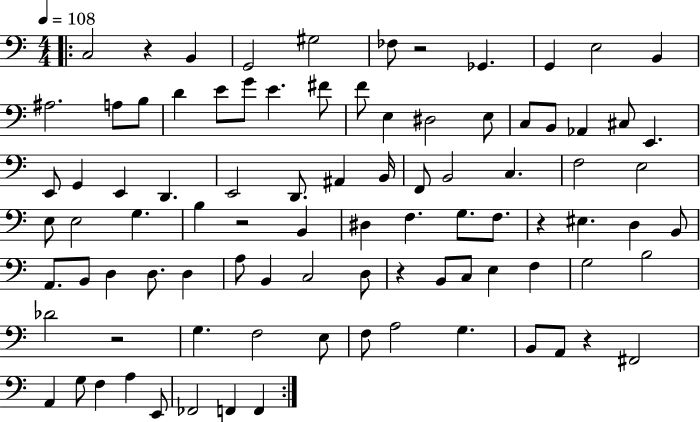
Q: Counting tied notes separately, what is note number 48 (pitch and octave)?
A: F3